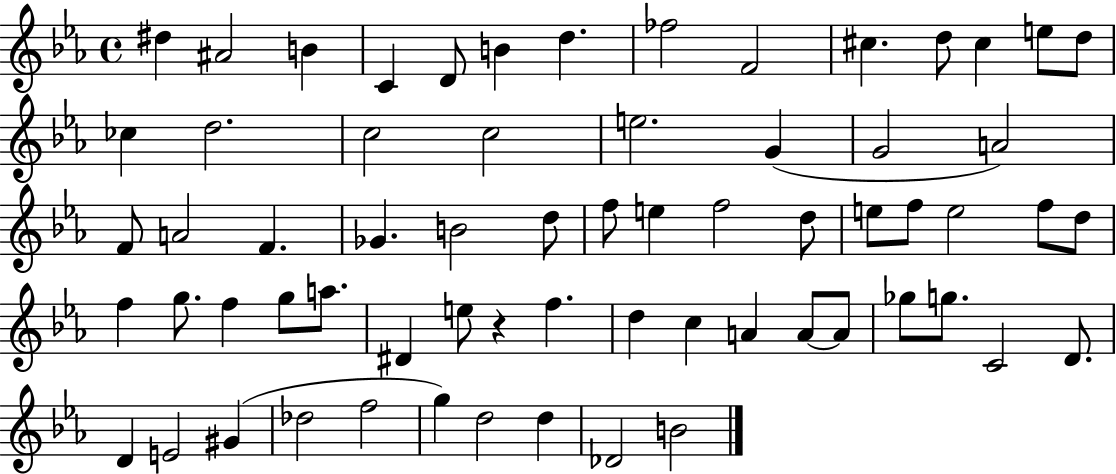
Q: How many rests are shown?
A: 1